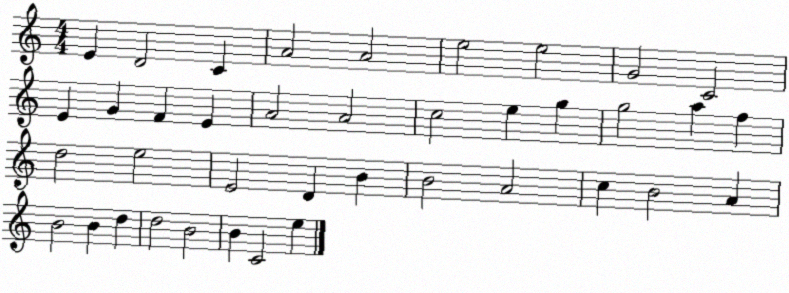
X:1
T:
M:4/4
L:1/8
K:C
E2 D4 C2 | A4 A4 | e4 e4 | G4 C4 |
E2 G2 F2 E2 | A4 A4 | c4 e2 g2 | g4 a2 f2 |
d4 e4 | E4 D2 B2 | B4 A4 | c2 B4 A2 |
B4 B2 d2 | d4 B4 | B2 C4 e2 |]